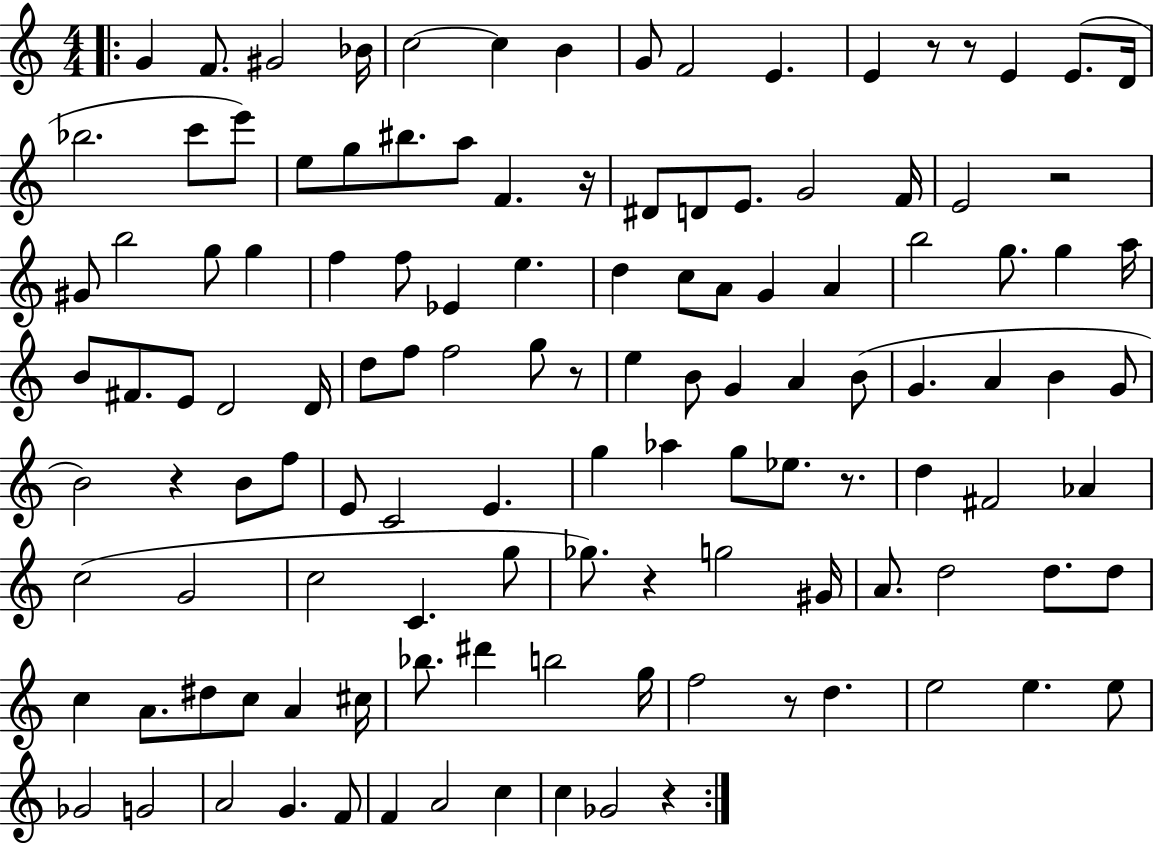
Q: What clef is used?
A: treble